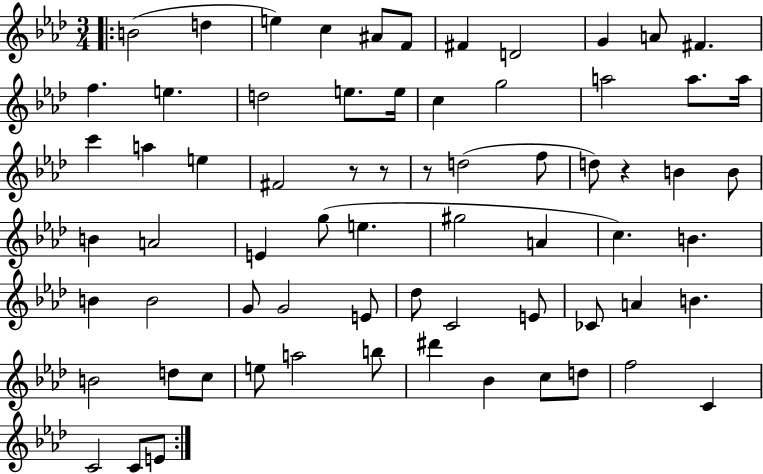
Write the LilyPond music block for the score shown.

{
  \clef treble
  \numericTimeSignature
  \time 3/4
  \key aes \major
  \repeat volta 2 { \bar ".|:" b'2( d''4 | e''4) c''4 ais'8 f'8 | fis'4 d'2 | g'4 a'8 fis'4. | \break f''4. e''4. | d''2 e''8. e''16 | c''4 g''2 | a''2 a''8. a''16 | \break c'''4 a''4 e''4 | fis'2 r8 r8 | r8 d''2( f''8 | d''8) r4 b'4 b'8 | \break b'4 a'2 | e'4 g''8( e''4. | gis''2 a'4 | c''4.) b'4. | \break b'4 b'2 | g'8 g'2 e'8 | des''8 c'2 e'8 | ces'8 a'4 b'4. | \break b'2 d''8 c''8 | e''8 a''2 b''8 | dis'''4 bes'4 c''8 d''8 | f''2 c'4 | \break c'2 c'8 e'8 | }
}